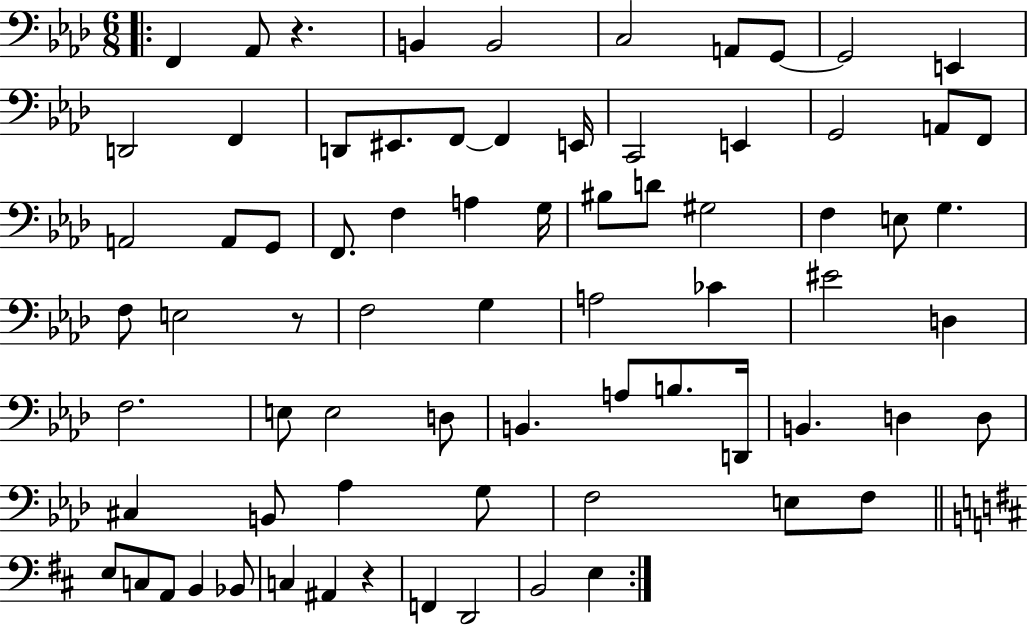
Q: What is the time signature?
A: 6/8